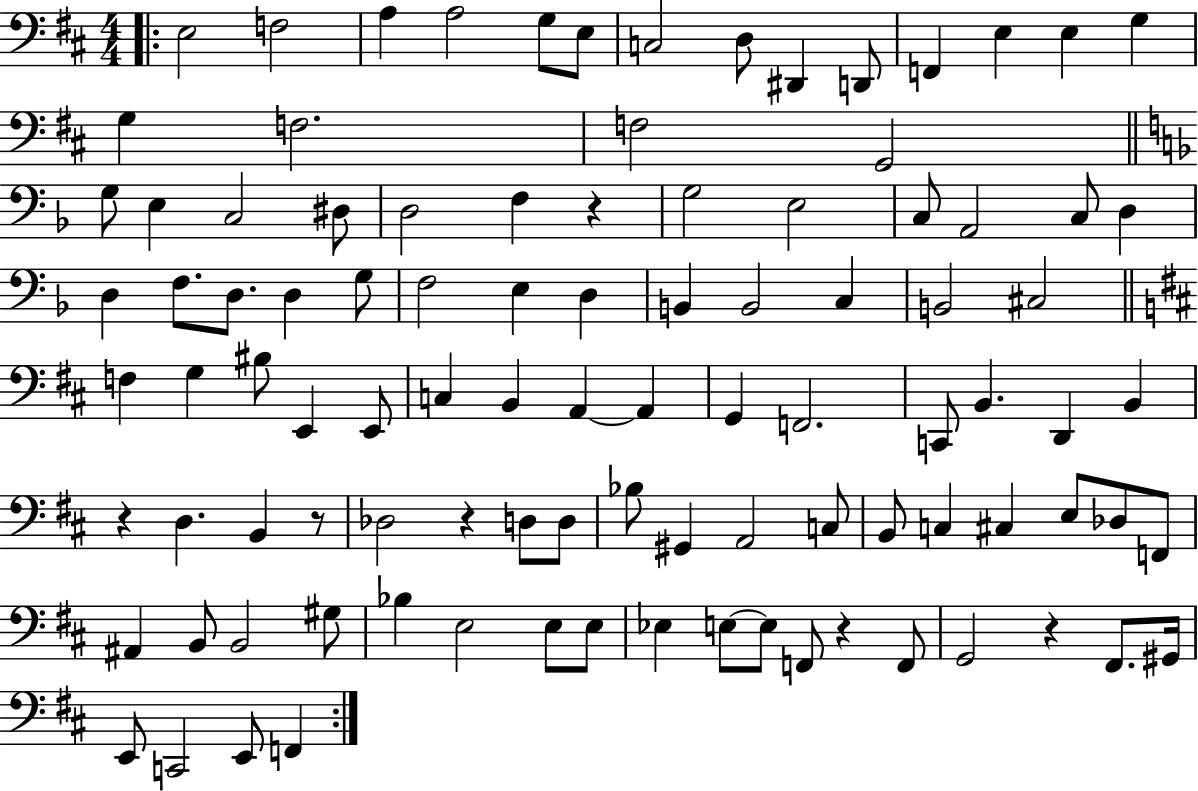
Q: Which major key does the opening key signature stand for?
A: D major